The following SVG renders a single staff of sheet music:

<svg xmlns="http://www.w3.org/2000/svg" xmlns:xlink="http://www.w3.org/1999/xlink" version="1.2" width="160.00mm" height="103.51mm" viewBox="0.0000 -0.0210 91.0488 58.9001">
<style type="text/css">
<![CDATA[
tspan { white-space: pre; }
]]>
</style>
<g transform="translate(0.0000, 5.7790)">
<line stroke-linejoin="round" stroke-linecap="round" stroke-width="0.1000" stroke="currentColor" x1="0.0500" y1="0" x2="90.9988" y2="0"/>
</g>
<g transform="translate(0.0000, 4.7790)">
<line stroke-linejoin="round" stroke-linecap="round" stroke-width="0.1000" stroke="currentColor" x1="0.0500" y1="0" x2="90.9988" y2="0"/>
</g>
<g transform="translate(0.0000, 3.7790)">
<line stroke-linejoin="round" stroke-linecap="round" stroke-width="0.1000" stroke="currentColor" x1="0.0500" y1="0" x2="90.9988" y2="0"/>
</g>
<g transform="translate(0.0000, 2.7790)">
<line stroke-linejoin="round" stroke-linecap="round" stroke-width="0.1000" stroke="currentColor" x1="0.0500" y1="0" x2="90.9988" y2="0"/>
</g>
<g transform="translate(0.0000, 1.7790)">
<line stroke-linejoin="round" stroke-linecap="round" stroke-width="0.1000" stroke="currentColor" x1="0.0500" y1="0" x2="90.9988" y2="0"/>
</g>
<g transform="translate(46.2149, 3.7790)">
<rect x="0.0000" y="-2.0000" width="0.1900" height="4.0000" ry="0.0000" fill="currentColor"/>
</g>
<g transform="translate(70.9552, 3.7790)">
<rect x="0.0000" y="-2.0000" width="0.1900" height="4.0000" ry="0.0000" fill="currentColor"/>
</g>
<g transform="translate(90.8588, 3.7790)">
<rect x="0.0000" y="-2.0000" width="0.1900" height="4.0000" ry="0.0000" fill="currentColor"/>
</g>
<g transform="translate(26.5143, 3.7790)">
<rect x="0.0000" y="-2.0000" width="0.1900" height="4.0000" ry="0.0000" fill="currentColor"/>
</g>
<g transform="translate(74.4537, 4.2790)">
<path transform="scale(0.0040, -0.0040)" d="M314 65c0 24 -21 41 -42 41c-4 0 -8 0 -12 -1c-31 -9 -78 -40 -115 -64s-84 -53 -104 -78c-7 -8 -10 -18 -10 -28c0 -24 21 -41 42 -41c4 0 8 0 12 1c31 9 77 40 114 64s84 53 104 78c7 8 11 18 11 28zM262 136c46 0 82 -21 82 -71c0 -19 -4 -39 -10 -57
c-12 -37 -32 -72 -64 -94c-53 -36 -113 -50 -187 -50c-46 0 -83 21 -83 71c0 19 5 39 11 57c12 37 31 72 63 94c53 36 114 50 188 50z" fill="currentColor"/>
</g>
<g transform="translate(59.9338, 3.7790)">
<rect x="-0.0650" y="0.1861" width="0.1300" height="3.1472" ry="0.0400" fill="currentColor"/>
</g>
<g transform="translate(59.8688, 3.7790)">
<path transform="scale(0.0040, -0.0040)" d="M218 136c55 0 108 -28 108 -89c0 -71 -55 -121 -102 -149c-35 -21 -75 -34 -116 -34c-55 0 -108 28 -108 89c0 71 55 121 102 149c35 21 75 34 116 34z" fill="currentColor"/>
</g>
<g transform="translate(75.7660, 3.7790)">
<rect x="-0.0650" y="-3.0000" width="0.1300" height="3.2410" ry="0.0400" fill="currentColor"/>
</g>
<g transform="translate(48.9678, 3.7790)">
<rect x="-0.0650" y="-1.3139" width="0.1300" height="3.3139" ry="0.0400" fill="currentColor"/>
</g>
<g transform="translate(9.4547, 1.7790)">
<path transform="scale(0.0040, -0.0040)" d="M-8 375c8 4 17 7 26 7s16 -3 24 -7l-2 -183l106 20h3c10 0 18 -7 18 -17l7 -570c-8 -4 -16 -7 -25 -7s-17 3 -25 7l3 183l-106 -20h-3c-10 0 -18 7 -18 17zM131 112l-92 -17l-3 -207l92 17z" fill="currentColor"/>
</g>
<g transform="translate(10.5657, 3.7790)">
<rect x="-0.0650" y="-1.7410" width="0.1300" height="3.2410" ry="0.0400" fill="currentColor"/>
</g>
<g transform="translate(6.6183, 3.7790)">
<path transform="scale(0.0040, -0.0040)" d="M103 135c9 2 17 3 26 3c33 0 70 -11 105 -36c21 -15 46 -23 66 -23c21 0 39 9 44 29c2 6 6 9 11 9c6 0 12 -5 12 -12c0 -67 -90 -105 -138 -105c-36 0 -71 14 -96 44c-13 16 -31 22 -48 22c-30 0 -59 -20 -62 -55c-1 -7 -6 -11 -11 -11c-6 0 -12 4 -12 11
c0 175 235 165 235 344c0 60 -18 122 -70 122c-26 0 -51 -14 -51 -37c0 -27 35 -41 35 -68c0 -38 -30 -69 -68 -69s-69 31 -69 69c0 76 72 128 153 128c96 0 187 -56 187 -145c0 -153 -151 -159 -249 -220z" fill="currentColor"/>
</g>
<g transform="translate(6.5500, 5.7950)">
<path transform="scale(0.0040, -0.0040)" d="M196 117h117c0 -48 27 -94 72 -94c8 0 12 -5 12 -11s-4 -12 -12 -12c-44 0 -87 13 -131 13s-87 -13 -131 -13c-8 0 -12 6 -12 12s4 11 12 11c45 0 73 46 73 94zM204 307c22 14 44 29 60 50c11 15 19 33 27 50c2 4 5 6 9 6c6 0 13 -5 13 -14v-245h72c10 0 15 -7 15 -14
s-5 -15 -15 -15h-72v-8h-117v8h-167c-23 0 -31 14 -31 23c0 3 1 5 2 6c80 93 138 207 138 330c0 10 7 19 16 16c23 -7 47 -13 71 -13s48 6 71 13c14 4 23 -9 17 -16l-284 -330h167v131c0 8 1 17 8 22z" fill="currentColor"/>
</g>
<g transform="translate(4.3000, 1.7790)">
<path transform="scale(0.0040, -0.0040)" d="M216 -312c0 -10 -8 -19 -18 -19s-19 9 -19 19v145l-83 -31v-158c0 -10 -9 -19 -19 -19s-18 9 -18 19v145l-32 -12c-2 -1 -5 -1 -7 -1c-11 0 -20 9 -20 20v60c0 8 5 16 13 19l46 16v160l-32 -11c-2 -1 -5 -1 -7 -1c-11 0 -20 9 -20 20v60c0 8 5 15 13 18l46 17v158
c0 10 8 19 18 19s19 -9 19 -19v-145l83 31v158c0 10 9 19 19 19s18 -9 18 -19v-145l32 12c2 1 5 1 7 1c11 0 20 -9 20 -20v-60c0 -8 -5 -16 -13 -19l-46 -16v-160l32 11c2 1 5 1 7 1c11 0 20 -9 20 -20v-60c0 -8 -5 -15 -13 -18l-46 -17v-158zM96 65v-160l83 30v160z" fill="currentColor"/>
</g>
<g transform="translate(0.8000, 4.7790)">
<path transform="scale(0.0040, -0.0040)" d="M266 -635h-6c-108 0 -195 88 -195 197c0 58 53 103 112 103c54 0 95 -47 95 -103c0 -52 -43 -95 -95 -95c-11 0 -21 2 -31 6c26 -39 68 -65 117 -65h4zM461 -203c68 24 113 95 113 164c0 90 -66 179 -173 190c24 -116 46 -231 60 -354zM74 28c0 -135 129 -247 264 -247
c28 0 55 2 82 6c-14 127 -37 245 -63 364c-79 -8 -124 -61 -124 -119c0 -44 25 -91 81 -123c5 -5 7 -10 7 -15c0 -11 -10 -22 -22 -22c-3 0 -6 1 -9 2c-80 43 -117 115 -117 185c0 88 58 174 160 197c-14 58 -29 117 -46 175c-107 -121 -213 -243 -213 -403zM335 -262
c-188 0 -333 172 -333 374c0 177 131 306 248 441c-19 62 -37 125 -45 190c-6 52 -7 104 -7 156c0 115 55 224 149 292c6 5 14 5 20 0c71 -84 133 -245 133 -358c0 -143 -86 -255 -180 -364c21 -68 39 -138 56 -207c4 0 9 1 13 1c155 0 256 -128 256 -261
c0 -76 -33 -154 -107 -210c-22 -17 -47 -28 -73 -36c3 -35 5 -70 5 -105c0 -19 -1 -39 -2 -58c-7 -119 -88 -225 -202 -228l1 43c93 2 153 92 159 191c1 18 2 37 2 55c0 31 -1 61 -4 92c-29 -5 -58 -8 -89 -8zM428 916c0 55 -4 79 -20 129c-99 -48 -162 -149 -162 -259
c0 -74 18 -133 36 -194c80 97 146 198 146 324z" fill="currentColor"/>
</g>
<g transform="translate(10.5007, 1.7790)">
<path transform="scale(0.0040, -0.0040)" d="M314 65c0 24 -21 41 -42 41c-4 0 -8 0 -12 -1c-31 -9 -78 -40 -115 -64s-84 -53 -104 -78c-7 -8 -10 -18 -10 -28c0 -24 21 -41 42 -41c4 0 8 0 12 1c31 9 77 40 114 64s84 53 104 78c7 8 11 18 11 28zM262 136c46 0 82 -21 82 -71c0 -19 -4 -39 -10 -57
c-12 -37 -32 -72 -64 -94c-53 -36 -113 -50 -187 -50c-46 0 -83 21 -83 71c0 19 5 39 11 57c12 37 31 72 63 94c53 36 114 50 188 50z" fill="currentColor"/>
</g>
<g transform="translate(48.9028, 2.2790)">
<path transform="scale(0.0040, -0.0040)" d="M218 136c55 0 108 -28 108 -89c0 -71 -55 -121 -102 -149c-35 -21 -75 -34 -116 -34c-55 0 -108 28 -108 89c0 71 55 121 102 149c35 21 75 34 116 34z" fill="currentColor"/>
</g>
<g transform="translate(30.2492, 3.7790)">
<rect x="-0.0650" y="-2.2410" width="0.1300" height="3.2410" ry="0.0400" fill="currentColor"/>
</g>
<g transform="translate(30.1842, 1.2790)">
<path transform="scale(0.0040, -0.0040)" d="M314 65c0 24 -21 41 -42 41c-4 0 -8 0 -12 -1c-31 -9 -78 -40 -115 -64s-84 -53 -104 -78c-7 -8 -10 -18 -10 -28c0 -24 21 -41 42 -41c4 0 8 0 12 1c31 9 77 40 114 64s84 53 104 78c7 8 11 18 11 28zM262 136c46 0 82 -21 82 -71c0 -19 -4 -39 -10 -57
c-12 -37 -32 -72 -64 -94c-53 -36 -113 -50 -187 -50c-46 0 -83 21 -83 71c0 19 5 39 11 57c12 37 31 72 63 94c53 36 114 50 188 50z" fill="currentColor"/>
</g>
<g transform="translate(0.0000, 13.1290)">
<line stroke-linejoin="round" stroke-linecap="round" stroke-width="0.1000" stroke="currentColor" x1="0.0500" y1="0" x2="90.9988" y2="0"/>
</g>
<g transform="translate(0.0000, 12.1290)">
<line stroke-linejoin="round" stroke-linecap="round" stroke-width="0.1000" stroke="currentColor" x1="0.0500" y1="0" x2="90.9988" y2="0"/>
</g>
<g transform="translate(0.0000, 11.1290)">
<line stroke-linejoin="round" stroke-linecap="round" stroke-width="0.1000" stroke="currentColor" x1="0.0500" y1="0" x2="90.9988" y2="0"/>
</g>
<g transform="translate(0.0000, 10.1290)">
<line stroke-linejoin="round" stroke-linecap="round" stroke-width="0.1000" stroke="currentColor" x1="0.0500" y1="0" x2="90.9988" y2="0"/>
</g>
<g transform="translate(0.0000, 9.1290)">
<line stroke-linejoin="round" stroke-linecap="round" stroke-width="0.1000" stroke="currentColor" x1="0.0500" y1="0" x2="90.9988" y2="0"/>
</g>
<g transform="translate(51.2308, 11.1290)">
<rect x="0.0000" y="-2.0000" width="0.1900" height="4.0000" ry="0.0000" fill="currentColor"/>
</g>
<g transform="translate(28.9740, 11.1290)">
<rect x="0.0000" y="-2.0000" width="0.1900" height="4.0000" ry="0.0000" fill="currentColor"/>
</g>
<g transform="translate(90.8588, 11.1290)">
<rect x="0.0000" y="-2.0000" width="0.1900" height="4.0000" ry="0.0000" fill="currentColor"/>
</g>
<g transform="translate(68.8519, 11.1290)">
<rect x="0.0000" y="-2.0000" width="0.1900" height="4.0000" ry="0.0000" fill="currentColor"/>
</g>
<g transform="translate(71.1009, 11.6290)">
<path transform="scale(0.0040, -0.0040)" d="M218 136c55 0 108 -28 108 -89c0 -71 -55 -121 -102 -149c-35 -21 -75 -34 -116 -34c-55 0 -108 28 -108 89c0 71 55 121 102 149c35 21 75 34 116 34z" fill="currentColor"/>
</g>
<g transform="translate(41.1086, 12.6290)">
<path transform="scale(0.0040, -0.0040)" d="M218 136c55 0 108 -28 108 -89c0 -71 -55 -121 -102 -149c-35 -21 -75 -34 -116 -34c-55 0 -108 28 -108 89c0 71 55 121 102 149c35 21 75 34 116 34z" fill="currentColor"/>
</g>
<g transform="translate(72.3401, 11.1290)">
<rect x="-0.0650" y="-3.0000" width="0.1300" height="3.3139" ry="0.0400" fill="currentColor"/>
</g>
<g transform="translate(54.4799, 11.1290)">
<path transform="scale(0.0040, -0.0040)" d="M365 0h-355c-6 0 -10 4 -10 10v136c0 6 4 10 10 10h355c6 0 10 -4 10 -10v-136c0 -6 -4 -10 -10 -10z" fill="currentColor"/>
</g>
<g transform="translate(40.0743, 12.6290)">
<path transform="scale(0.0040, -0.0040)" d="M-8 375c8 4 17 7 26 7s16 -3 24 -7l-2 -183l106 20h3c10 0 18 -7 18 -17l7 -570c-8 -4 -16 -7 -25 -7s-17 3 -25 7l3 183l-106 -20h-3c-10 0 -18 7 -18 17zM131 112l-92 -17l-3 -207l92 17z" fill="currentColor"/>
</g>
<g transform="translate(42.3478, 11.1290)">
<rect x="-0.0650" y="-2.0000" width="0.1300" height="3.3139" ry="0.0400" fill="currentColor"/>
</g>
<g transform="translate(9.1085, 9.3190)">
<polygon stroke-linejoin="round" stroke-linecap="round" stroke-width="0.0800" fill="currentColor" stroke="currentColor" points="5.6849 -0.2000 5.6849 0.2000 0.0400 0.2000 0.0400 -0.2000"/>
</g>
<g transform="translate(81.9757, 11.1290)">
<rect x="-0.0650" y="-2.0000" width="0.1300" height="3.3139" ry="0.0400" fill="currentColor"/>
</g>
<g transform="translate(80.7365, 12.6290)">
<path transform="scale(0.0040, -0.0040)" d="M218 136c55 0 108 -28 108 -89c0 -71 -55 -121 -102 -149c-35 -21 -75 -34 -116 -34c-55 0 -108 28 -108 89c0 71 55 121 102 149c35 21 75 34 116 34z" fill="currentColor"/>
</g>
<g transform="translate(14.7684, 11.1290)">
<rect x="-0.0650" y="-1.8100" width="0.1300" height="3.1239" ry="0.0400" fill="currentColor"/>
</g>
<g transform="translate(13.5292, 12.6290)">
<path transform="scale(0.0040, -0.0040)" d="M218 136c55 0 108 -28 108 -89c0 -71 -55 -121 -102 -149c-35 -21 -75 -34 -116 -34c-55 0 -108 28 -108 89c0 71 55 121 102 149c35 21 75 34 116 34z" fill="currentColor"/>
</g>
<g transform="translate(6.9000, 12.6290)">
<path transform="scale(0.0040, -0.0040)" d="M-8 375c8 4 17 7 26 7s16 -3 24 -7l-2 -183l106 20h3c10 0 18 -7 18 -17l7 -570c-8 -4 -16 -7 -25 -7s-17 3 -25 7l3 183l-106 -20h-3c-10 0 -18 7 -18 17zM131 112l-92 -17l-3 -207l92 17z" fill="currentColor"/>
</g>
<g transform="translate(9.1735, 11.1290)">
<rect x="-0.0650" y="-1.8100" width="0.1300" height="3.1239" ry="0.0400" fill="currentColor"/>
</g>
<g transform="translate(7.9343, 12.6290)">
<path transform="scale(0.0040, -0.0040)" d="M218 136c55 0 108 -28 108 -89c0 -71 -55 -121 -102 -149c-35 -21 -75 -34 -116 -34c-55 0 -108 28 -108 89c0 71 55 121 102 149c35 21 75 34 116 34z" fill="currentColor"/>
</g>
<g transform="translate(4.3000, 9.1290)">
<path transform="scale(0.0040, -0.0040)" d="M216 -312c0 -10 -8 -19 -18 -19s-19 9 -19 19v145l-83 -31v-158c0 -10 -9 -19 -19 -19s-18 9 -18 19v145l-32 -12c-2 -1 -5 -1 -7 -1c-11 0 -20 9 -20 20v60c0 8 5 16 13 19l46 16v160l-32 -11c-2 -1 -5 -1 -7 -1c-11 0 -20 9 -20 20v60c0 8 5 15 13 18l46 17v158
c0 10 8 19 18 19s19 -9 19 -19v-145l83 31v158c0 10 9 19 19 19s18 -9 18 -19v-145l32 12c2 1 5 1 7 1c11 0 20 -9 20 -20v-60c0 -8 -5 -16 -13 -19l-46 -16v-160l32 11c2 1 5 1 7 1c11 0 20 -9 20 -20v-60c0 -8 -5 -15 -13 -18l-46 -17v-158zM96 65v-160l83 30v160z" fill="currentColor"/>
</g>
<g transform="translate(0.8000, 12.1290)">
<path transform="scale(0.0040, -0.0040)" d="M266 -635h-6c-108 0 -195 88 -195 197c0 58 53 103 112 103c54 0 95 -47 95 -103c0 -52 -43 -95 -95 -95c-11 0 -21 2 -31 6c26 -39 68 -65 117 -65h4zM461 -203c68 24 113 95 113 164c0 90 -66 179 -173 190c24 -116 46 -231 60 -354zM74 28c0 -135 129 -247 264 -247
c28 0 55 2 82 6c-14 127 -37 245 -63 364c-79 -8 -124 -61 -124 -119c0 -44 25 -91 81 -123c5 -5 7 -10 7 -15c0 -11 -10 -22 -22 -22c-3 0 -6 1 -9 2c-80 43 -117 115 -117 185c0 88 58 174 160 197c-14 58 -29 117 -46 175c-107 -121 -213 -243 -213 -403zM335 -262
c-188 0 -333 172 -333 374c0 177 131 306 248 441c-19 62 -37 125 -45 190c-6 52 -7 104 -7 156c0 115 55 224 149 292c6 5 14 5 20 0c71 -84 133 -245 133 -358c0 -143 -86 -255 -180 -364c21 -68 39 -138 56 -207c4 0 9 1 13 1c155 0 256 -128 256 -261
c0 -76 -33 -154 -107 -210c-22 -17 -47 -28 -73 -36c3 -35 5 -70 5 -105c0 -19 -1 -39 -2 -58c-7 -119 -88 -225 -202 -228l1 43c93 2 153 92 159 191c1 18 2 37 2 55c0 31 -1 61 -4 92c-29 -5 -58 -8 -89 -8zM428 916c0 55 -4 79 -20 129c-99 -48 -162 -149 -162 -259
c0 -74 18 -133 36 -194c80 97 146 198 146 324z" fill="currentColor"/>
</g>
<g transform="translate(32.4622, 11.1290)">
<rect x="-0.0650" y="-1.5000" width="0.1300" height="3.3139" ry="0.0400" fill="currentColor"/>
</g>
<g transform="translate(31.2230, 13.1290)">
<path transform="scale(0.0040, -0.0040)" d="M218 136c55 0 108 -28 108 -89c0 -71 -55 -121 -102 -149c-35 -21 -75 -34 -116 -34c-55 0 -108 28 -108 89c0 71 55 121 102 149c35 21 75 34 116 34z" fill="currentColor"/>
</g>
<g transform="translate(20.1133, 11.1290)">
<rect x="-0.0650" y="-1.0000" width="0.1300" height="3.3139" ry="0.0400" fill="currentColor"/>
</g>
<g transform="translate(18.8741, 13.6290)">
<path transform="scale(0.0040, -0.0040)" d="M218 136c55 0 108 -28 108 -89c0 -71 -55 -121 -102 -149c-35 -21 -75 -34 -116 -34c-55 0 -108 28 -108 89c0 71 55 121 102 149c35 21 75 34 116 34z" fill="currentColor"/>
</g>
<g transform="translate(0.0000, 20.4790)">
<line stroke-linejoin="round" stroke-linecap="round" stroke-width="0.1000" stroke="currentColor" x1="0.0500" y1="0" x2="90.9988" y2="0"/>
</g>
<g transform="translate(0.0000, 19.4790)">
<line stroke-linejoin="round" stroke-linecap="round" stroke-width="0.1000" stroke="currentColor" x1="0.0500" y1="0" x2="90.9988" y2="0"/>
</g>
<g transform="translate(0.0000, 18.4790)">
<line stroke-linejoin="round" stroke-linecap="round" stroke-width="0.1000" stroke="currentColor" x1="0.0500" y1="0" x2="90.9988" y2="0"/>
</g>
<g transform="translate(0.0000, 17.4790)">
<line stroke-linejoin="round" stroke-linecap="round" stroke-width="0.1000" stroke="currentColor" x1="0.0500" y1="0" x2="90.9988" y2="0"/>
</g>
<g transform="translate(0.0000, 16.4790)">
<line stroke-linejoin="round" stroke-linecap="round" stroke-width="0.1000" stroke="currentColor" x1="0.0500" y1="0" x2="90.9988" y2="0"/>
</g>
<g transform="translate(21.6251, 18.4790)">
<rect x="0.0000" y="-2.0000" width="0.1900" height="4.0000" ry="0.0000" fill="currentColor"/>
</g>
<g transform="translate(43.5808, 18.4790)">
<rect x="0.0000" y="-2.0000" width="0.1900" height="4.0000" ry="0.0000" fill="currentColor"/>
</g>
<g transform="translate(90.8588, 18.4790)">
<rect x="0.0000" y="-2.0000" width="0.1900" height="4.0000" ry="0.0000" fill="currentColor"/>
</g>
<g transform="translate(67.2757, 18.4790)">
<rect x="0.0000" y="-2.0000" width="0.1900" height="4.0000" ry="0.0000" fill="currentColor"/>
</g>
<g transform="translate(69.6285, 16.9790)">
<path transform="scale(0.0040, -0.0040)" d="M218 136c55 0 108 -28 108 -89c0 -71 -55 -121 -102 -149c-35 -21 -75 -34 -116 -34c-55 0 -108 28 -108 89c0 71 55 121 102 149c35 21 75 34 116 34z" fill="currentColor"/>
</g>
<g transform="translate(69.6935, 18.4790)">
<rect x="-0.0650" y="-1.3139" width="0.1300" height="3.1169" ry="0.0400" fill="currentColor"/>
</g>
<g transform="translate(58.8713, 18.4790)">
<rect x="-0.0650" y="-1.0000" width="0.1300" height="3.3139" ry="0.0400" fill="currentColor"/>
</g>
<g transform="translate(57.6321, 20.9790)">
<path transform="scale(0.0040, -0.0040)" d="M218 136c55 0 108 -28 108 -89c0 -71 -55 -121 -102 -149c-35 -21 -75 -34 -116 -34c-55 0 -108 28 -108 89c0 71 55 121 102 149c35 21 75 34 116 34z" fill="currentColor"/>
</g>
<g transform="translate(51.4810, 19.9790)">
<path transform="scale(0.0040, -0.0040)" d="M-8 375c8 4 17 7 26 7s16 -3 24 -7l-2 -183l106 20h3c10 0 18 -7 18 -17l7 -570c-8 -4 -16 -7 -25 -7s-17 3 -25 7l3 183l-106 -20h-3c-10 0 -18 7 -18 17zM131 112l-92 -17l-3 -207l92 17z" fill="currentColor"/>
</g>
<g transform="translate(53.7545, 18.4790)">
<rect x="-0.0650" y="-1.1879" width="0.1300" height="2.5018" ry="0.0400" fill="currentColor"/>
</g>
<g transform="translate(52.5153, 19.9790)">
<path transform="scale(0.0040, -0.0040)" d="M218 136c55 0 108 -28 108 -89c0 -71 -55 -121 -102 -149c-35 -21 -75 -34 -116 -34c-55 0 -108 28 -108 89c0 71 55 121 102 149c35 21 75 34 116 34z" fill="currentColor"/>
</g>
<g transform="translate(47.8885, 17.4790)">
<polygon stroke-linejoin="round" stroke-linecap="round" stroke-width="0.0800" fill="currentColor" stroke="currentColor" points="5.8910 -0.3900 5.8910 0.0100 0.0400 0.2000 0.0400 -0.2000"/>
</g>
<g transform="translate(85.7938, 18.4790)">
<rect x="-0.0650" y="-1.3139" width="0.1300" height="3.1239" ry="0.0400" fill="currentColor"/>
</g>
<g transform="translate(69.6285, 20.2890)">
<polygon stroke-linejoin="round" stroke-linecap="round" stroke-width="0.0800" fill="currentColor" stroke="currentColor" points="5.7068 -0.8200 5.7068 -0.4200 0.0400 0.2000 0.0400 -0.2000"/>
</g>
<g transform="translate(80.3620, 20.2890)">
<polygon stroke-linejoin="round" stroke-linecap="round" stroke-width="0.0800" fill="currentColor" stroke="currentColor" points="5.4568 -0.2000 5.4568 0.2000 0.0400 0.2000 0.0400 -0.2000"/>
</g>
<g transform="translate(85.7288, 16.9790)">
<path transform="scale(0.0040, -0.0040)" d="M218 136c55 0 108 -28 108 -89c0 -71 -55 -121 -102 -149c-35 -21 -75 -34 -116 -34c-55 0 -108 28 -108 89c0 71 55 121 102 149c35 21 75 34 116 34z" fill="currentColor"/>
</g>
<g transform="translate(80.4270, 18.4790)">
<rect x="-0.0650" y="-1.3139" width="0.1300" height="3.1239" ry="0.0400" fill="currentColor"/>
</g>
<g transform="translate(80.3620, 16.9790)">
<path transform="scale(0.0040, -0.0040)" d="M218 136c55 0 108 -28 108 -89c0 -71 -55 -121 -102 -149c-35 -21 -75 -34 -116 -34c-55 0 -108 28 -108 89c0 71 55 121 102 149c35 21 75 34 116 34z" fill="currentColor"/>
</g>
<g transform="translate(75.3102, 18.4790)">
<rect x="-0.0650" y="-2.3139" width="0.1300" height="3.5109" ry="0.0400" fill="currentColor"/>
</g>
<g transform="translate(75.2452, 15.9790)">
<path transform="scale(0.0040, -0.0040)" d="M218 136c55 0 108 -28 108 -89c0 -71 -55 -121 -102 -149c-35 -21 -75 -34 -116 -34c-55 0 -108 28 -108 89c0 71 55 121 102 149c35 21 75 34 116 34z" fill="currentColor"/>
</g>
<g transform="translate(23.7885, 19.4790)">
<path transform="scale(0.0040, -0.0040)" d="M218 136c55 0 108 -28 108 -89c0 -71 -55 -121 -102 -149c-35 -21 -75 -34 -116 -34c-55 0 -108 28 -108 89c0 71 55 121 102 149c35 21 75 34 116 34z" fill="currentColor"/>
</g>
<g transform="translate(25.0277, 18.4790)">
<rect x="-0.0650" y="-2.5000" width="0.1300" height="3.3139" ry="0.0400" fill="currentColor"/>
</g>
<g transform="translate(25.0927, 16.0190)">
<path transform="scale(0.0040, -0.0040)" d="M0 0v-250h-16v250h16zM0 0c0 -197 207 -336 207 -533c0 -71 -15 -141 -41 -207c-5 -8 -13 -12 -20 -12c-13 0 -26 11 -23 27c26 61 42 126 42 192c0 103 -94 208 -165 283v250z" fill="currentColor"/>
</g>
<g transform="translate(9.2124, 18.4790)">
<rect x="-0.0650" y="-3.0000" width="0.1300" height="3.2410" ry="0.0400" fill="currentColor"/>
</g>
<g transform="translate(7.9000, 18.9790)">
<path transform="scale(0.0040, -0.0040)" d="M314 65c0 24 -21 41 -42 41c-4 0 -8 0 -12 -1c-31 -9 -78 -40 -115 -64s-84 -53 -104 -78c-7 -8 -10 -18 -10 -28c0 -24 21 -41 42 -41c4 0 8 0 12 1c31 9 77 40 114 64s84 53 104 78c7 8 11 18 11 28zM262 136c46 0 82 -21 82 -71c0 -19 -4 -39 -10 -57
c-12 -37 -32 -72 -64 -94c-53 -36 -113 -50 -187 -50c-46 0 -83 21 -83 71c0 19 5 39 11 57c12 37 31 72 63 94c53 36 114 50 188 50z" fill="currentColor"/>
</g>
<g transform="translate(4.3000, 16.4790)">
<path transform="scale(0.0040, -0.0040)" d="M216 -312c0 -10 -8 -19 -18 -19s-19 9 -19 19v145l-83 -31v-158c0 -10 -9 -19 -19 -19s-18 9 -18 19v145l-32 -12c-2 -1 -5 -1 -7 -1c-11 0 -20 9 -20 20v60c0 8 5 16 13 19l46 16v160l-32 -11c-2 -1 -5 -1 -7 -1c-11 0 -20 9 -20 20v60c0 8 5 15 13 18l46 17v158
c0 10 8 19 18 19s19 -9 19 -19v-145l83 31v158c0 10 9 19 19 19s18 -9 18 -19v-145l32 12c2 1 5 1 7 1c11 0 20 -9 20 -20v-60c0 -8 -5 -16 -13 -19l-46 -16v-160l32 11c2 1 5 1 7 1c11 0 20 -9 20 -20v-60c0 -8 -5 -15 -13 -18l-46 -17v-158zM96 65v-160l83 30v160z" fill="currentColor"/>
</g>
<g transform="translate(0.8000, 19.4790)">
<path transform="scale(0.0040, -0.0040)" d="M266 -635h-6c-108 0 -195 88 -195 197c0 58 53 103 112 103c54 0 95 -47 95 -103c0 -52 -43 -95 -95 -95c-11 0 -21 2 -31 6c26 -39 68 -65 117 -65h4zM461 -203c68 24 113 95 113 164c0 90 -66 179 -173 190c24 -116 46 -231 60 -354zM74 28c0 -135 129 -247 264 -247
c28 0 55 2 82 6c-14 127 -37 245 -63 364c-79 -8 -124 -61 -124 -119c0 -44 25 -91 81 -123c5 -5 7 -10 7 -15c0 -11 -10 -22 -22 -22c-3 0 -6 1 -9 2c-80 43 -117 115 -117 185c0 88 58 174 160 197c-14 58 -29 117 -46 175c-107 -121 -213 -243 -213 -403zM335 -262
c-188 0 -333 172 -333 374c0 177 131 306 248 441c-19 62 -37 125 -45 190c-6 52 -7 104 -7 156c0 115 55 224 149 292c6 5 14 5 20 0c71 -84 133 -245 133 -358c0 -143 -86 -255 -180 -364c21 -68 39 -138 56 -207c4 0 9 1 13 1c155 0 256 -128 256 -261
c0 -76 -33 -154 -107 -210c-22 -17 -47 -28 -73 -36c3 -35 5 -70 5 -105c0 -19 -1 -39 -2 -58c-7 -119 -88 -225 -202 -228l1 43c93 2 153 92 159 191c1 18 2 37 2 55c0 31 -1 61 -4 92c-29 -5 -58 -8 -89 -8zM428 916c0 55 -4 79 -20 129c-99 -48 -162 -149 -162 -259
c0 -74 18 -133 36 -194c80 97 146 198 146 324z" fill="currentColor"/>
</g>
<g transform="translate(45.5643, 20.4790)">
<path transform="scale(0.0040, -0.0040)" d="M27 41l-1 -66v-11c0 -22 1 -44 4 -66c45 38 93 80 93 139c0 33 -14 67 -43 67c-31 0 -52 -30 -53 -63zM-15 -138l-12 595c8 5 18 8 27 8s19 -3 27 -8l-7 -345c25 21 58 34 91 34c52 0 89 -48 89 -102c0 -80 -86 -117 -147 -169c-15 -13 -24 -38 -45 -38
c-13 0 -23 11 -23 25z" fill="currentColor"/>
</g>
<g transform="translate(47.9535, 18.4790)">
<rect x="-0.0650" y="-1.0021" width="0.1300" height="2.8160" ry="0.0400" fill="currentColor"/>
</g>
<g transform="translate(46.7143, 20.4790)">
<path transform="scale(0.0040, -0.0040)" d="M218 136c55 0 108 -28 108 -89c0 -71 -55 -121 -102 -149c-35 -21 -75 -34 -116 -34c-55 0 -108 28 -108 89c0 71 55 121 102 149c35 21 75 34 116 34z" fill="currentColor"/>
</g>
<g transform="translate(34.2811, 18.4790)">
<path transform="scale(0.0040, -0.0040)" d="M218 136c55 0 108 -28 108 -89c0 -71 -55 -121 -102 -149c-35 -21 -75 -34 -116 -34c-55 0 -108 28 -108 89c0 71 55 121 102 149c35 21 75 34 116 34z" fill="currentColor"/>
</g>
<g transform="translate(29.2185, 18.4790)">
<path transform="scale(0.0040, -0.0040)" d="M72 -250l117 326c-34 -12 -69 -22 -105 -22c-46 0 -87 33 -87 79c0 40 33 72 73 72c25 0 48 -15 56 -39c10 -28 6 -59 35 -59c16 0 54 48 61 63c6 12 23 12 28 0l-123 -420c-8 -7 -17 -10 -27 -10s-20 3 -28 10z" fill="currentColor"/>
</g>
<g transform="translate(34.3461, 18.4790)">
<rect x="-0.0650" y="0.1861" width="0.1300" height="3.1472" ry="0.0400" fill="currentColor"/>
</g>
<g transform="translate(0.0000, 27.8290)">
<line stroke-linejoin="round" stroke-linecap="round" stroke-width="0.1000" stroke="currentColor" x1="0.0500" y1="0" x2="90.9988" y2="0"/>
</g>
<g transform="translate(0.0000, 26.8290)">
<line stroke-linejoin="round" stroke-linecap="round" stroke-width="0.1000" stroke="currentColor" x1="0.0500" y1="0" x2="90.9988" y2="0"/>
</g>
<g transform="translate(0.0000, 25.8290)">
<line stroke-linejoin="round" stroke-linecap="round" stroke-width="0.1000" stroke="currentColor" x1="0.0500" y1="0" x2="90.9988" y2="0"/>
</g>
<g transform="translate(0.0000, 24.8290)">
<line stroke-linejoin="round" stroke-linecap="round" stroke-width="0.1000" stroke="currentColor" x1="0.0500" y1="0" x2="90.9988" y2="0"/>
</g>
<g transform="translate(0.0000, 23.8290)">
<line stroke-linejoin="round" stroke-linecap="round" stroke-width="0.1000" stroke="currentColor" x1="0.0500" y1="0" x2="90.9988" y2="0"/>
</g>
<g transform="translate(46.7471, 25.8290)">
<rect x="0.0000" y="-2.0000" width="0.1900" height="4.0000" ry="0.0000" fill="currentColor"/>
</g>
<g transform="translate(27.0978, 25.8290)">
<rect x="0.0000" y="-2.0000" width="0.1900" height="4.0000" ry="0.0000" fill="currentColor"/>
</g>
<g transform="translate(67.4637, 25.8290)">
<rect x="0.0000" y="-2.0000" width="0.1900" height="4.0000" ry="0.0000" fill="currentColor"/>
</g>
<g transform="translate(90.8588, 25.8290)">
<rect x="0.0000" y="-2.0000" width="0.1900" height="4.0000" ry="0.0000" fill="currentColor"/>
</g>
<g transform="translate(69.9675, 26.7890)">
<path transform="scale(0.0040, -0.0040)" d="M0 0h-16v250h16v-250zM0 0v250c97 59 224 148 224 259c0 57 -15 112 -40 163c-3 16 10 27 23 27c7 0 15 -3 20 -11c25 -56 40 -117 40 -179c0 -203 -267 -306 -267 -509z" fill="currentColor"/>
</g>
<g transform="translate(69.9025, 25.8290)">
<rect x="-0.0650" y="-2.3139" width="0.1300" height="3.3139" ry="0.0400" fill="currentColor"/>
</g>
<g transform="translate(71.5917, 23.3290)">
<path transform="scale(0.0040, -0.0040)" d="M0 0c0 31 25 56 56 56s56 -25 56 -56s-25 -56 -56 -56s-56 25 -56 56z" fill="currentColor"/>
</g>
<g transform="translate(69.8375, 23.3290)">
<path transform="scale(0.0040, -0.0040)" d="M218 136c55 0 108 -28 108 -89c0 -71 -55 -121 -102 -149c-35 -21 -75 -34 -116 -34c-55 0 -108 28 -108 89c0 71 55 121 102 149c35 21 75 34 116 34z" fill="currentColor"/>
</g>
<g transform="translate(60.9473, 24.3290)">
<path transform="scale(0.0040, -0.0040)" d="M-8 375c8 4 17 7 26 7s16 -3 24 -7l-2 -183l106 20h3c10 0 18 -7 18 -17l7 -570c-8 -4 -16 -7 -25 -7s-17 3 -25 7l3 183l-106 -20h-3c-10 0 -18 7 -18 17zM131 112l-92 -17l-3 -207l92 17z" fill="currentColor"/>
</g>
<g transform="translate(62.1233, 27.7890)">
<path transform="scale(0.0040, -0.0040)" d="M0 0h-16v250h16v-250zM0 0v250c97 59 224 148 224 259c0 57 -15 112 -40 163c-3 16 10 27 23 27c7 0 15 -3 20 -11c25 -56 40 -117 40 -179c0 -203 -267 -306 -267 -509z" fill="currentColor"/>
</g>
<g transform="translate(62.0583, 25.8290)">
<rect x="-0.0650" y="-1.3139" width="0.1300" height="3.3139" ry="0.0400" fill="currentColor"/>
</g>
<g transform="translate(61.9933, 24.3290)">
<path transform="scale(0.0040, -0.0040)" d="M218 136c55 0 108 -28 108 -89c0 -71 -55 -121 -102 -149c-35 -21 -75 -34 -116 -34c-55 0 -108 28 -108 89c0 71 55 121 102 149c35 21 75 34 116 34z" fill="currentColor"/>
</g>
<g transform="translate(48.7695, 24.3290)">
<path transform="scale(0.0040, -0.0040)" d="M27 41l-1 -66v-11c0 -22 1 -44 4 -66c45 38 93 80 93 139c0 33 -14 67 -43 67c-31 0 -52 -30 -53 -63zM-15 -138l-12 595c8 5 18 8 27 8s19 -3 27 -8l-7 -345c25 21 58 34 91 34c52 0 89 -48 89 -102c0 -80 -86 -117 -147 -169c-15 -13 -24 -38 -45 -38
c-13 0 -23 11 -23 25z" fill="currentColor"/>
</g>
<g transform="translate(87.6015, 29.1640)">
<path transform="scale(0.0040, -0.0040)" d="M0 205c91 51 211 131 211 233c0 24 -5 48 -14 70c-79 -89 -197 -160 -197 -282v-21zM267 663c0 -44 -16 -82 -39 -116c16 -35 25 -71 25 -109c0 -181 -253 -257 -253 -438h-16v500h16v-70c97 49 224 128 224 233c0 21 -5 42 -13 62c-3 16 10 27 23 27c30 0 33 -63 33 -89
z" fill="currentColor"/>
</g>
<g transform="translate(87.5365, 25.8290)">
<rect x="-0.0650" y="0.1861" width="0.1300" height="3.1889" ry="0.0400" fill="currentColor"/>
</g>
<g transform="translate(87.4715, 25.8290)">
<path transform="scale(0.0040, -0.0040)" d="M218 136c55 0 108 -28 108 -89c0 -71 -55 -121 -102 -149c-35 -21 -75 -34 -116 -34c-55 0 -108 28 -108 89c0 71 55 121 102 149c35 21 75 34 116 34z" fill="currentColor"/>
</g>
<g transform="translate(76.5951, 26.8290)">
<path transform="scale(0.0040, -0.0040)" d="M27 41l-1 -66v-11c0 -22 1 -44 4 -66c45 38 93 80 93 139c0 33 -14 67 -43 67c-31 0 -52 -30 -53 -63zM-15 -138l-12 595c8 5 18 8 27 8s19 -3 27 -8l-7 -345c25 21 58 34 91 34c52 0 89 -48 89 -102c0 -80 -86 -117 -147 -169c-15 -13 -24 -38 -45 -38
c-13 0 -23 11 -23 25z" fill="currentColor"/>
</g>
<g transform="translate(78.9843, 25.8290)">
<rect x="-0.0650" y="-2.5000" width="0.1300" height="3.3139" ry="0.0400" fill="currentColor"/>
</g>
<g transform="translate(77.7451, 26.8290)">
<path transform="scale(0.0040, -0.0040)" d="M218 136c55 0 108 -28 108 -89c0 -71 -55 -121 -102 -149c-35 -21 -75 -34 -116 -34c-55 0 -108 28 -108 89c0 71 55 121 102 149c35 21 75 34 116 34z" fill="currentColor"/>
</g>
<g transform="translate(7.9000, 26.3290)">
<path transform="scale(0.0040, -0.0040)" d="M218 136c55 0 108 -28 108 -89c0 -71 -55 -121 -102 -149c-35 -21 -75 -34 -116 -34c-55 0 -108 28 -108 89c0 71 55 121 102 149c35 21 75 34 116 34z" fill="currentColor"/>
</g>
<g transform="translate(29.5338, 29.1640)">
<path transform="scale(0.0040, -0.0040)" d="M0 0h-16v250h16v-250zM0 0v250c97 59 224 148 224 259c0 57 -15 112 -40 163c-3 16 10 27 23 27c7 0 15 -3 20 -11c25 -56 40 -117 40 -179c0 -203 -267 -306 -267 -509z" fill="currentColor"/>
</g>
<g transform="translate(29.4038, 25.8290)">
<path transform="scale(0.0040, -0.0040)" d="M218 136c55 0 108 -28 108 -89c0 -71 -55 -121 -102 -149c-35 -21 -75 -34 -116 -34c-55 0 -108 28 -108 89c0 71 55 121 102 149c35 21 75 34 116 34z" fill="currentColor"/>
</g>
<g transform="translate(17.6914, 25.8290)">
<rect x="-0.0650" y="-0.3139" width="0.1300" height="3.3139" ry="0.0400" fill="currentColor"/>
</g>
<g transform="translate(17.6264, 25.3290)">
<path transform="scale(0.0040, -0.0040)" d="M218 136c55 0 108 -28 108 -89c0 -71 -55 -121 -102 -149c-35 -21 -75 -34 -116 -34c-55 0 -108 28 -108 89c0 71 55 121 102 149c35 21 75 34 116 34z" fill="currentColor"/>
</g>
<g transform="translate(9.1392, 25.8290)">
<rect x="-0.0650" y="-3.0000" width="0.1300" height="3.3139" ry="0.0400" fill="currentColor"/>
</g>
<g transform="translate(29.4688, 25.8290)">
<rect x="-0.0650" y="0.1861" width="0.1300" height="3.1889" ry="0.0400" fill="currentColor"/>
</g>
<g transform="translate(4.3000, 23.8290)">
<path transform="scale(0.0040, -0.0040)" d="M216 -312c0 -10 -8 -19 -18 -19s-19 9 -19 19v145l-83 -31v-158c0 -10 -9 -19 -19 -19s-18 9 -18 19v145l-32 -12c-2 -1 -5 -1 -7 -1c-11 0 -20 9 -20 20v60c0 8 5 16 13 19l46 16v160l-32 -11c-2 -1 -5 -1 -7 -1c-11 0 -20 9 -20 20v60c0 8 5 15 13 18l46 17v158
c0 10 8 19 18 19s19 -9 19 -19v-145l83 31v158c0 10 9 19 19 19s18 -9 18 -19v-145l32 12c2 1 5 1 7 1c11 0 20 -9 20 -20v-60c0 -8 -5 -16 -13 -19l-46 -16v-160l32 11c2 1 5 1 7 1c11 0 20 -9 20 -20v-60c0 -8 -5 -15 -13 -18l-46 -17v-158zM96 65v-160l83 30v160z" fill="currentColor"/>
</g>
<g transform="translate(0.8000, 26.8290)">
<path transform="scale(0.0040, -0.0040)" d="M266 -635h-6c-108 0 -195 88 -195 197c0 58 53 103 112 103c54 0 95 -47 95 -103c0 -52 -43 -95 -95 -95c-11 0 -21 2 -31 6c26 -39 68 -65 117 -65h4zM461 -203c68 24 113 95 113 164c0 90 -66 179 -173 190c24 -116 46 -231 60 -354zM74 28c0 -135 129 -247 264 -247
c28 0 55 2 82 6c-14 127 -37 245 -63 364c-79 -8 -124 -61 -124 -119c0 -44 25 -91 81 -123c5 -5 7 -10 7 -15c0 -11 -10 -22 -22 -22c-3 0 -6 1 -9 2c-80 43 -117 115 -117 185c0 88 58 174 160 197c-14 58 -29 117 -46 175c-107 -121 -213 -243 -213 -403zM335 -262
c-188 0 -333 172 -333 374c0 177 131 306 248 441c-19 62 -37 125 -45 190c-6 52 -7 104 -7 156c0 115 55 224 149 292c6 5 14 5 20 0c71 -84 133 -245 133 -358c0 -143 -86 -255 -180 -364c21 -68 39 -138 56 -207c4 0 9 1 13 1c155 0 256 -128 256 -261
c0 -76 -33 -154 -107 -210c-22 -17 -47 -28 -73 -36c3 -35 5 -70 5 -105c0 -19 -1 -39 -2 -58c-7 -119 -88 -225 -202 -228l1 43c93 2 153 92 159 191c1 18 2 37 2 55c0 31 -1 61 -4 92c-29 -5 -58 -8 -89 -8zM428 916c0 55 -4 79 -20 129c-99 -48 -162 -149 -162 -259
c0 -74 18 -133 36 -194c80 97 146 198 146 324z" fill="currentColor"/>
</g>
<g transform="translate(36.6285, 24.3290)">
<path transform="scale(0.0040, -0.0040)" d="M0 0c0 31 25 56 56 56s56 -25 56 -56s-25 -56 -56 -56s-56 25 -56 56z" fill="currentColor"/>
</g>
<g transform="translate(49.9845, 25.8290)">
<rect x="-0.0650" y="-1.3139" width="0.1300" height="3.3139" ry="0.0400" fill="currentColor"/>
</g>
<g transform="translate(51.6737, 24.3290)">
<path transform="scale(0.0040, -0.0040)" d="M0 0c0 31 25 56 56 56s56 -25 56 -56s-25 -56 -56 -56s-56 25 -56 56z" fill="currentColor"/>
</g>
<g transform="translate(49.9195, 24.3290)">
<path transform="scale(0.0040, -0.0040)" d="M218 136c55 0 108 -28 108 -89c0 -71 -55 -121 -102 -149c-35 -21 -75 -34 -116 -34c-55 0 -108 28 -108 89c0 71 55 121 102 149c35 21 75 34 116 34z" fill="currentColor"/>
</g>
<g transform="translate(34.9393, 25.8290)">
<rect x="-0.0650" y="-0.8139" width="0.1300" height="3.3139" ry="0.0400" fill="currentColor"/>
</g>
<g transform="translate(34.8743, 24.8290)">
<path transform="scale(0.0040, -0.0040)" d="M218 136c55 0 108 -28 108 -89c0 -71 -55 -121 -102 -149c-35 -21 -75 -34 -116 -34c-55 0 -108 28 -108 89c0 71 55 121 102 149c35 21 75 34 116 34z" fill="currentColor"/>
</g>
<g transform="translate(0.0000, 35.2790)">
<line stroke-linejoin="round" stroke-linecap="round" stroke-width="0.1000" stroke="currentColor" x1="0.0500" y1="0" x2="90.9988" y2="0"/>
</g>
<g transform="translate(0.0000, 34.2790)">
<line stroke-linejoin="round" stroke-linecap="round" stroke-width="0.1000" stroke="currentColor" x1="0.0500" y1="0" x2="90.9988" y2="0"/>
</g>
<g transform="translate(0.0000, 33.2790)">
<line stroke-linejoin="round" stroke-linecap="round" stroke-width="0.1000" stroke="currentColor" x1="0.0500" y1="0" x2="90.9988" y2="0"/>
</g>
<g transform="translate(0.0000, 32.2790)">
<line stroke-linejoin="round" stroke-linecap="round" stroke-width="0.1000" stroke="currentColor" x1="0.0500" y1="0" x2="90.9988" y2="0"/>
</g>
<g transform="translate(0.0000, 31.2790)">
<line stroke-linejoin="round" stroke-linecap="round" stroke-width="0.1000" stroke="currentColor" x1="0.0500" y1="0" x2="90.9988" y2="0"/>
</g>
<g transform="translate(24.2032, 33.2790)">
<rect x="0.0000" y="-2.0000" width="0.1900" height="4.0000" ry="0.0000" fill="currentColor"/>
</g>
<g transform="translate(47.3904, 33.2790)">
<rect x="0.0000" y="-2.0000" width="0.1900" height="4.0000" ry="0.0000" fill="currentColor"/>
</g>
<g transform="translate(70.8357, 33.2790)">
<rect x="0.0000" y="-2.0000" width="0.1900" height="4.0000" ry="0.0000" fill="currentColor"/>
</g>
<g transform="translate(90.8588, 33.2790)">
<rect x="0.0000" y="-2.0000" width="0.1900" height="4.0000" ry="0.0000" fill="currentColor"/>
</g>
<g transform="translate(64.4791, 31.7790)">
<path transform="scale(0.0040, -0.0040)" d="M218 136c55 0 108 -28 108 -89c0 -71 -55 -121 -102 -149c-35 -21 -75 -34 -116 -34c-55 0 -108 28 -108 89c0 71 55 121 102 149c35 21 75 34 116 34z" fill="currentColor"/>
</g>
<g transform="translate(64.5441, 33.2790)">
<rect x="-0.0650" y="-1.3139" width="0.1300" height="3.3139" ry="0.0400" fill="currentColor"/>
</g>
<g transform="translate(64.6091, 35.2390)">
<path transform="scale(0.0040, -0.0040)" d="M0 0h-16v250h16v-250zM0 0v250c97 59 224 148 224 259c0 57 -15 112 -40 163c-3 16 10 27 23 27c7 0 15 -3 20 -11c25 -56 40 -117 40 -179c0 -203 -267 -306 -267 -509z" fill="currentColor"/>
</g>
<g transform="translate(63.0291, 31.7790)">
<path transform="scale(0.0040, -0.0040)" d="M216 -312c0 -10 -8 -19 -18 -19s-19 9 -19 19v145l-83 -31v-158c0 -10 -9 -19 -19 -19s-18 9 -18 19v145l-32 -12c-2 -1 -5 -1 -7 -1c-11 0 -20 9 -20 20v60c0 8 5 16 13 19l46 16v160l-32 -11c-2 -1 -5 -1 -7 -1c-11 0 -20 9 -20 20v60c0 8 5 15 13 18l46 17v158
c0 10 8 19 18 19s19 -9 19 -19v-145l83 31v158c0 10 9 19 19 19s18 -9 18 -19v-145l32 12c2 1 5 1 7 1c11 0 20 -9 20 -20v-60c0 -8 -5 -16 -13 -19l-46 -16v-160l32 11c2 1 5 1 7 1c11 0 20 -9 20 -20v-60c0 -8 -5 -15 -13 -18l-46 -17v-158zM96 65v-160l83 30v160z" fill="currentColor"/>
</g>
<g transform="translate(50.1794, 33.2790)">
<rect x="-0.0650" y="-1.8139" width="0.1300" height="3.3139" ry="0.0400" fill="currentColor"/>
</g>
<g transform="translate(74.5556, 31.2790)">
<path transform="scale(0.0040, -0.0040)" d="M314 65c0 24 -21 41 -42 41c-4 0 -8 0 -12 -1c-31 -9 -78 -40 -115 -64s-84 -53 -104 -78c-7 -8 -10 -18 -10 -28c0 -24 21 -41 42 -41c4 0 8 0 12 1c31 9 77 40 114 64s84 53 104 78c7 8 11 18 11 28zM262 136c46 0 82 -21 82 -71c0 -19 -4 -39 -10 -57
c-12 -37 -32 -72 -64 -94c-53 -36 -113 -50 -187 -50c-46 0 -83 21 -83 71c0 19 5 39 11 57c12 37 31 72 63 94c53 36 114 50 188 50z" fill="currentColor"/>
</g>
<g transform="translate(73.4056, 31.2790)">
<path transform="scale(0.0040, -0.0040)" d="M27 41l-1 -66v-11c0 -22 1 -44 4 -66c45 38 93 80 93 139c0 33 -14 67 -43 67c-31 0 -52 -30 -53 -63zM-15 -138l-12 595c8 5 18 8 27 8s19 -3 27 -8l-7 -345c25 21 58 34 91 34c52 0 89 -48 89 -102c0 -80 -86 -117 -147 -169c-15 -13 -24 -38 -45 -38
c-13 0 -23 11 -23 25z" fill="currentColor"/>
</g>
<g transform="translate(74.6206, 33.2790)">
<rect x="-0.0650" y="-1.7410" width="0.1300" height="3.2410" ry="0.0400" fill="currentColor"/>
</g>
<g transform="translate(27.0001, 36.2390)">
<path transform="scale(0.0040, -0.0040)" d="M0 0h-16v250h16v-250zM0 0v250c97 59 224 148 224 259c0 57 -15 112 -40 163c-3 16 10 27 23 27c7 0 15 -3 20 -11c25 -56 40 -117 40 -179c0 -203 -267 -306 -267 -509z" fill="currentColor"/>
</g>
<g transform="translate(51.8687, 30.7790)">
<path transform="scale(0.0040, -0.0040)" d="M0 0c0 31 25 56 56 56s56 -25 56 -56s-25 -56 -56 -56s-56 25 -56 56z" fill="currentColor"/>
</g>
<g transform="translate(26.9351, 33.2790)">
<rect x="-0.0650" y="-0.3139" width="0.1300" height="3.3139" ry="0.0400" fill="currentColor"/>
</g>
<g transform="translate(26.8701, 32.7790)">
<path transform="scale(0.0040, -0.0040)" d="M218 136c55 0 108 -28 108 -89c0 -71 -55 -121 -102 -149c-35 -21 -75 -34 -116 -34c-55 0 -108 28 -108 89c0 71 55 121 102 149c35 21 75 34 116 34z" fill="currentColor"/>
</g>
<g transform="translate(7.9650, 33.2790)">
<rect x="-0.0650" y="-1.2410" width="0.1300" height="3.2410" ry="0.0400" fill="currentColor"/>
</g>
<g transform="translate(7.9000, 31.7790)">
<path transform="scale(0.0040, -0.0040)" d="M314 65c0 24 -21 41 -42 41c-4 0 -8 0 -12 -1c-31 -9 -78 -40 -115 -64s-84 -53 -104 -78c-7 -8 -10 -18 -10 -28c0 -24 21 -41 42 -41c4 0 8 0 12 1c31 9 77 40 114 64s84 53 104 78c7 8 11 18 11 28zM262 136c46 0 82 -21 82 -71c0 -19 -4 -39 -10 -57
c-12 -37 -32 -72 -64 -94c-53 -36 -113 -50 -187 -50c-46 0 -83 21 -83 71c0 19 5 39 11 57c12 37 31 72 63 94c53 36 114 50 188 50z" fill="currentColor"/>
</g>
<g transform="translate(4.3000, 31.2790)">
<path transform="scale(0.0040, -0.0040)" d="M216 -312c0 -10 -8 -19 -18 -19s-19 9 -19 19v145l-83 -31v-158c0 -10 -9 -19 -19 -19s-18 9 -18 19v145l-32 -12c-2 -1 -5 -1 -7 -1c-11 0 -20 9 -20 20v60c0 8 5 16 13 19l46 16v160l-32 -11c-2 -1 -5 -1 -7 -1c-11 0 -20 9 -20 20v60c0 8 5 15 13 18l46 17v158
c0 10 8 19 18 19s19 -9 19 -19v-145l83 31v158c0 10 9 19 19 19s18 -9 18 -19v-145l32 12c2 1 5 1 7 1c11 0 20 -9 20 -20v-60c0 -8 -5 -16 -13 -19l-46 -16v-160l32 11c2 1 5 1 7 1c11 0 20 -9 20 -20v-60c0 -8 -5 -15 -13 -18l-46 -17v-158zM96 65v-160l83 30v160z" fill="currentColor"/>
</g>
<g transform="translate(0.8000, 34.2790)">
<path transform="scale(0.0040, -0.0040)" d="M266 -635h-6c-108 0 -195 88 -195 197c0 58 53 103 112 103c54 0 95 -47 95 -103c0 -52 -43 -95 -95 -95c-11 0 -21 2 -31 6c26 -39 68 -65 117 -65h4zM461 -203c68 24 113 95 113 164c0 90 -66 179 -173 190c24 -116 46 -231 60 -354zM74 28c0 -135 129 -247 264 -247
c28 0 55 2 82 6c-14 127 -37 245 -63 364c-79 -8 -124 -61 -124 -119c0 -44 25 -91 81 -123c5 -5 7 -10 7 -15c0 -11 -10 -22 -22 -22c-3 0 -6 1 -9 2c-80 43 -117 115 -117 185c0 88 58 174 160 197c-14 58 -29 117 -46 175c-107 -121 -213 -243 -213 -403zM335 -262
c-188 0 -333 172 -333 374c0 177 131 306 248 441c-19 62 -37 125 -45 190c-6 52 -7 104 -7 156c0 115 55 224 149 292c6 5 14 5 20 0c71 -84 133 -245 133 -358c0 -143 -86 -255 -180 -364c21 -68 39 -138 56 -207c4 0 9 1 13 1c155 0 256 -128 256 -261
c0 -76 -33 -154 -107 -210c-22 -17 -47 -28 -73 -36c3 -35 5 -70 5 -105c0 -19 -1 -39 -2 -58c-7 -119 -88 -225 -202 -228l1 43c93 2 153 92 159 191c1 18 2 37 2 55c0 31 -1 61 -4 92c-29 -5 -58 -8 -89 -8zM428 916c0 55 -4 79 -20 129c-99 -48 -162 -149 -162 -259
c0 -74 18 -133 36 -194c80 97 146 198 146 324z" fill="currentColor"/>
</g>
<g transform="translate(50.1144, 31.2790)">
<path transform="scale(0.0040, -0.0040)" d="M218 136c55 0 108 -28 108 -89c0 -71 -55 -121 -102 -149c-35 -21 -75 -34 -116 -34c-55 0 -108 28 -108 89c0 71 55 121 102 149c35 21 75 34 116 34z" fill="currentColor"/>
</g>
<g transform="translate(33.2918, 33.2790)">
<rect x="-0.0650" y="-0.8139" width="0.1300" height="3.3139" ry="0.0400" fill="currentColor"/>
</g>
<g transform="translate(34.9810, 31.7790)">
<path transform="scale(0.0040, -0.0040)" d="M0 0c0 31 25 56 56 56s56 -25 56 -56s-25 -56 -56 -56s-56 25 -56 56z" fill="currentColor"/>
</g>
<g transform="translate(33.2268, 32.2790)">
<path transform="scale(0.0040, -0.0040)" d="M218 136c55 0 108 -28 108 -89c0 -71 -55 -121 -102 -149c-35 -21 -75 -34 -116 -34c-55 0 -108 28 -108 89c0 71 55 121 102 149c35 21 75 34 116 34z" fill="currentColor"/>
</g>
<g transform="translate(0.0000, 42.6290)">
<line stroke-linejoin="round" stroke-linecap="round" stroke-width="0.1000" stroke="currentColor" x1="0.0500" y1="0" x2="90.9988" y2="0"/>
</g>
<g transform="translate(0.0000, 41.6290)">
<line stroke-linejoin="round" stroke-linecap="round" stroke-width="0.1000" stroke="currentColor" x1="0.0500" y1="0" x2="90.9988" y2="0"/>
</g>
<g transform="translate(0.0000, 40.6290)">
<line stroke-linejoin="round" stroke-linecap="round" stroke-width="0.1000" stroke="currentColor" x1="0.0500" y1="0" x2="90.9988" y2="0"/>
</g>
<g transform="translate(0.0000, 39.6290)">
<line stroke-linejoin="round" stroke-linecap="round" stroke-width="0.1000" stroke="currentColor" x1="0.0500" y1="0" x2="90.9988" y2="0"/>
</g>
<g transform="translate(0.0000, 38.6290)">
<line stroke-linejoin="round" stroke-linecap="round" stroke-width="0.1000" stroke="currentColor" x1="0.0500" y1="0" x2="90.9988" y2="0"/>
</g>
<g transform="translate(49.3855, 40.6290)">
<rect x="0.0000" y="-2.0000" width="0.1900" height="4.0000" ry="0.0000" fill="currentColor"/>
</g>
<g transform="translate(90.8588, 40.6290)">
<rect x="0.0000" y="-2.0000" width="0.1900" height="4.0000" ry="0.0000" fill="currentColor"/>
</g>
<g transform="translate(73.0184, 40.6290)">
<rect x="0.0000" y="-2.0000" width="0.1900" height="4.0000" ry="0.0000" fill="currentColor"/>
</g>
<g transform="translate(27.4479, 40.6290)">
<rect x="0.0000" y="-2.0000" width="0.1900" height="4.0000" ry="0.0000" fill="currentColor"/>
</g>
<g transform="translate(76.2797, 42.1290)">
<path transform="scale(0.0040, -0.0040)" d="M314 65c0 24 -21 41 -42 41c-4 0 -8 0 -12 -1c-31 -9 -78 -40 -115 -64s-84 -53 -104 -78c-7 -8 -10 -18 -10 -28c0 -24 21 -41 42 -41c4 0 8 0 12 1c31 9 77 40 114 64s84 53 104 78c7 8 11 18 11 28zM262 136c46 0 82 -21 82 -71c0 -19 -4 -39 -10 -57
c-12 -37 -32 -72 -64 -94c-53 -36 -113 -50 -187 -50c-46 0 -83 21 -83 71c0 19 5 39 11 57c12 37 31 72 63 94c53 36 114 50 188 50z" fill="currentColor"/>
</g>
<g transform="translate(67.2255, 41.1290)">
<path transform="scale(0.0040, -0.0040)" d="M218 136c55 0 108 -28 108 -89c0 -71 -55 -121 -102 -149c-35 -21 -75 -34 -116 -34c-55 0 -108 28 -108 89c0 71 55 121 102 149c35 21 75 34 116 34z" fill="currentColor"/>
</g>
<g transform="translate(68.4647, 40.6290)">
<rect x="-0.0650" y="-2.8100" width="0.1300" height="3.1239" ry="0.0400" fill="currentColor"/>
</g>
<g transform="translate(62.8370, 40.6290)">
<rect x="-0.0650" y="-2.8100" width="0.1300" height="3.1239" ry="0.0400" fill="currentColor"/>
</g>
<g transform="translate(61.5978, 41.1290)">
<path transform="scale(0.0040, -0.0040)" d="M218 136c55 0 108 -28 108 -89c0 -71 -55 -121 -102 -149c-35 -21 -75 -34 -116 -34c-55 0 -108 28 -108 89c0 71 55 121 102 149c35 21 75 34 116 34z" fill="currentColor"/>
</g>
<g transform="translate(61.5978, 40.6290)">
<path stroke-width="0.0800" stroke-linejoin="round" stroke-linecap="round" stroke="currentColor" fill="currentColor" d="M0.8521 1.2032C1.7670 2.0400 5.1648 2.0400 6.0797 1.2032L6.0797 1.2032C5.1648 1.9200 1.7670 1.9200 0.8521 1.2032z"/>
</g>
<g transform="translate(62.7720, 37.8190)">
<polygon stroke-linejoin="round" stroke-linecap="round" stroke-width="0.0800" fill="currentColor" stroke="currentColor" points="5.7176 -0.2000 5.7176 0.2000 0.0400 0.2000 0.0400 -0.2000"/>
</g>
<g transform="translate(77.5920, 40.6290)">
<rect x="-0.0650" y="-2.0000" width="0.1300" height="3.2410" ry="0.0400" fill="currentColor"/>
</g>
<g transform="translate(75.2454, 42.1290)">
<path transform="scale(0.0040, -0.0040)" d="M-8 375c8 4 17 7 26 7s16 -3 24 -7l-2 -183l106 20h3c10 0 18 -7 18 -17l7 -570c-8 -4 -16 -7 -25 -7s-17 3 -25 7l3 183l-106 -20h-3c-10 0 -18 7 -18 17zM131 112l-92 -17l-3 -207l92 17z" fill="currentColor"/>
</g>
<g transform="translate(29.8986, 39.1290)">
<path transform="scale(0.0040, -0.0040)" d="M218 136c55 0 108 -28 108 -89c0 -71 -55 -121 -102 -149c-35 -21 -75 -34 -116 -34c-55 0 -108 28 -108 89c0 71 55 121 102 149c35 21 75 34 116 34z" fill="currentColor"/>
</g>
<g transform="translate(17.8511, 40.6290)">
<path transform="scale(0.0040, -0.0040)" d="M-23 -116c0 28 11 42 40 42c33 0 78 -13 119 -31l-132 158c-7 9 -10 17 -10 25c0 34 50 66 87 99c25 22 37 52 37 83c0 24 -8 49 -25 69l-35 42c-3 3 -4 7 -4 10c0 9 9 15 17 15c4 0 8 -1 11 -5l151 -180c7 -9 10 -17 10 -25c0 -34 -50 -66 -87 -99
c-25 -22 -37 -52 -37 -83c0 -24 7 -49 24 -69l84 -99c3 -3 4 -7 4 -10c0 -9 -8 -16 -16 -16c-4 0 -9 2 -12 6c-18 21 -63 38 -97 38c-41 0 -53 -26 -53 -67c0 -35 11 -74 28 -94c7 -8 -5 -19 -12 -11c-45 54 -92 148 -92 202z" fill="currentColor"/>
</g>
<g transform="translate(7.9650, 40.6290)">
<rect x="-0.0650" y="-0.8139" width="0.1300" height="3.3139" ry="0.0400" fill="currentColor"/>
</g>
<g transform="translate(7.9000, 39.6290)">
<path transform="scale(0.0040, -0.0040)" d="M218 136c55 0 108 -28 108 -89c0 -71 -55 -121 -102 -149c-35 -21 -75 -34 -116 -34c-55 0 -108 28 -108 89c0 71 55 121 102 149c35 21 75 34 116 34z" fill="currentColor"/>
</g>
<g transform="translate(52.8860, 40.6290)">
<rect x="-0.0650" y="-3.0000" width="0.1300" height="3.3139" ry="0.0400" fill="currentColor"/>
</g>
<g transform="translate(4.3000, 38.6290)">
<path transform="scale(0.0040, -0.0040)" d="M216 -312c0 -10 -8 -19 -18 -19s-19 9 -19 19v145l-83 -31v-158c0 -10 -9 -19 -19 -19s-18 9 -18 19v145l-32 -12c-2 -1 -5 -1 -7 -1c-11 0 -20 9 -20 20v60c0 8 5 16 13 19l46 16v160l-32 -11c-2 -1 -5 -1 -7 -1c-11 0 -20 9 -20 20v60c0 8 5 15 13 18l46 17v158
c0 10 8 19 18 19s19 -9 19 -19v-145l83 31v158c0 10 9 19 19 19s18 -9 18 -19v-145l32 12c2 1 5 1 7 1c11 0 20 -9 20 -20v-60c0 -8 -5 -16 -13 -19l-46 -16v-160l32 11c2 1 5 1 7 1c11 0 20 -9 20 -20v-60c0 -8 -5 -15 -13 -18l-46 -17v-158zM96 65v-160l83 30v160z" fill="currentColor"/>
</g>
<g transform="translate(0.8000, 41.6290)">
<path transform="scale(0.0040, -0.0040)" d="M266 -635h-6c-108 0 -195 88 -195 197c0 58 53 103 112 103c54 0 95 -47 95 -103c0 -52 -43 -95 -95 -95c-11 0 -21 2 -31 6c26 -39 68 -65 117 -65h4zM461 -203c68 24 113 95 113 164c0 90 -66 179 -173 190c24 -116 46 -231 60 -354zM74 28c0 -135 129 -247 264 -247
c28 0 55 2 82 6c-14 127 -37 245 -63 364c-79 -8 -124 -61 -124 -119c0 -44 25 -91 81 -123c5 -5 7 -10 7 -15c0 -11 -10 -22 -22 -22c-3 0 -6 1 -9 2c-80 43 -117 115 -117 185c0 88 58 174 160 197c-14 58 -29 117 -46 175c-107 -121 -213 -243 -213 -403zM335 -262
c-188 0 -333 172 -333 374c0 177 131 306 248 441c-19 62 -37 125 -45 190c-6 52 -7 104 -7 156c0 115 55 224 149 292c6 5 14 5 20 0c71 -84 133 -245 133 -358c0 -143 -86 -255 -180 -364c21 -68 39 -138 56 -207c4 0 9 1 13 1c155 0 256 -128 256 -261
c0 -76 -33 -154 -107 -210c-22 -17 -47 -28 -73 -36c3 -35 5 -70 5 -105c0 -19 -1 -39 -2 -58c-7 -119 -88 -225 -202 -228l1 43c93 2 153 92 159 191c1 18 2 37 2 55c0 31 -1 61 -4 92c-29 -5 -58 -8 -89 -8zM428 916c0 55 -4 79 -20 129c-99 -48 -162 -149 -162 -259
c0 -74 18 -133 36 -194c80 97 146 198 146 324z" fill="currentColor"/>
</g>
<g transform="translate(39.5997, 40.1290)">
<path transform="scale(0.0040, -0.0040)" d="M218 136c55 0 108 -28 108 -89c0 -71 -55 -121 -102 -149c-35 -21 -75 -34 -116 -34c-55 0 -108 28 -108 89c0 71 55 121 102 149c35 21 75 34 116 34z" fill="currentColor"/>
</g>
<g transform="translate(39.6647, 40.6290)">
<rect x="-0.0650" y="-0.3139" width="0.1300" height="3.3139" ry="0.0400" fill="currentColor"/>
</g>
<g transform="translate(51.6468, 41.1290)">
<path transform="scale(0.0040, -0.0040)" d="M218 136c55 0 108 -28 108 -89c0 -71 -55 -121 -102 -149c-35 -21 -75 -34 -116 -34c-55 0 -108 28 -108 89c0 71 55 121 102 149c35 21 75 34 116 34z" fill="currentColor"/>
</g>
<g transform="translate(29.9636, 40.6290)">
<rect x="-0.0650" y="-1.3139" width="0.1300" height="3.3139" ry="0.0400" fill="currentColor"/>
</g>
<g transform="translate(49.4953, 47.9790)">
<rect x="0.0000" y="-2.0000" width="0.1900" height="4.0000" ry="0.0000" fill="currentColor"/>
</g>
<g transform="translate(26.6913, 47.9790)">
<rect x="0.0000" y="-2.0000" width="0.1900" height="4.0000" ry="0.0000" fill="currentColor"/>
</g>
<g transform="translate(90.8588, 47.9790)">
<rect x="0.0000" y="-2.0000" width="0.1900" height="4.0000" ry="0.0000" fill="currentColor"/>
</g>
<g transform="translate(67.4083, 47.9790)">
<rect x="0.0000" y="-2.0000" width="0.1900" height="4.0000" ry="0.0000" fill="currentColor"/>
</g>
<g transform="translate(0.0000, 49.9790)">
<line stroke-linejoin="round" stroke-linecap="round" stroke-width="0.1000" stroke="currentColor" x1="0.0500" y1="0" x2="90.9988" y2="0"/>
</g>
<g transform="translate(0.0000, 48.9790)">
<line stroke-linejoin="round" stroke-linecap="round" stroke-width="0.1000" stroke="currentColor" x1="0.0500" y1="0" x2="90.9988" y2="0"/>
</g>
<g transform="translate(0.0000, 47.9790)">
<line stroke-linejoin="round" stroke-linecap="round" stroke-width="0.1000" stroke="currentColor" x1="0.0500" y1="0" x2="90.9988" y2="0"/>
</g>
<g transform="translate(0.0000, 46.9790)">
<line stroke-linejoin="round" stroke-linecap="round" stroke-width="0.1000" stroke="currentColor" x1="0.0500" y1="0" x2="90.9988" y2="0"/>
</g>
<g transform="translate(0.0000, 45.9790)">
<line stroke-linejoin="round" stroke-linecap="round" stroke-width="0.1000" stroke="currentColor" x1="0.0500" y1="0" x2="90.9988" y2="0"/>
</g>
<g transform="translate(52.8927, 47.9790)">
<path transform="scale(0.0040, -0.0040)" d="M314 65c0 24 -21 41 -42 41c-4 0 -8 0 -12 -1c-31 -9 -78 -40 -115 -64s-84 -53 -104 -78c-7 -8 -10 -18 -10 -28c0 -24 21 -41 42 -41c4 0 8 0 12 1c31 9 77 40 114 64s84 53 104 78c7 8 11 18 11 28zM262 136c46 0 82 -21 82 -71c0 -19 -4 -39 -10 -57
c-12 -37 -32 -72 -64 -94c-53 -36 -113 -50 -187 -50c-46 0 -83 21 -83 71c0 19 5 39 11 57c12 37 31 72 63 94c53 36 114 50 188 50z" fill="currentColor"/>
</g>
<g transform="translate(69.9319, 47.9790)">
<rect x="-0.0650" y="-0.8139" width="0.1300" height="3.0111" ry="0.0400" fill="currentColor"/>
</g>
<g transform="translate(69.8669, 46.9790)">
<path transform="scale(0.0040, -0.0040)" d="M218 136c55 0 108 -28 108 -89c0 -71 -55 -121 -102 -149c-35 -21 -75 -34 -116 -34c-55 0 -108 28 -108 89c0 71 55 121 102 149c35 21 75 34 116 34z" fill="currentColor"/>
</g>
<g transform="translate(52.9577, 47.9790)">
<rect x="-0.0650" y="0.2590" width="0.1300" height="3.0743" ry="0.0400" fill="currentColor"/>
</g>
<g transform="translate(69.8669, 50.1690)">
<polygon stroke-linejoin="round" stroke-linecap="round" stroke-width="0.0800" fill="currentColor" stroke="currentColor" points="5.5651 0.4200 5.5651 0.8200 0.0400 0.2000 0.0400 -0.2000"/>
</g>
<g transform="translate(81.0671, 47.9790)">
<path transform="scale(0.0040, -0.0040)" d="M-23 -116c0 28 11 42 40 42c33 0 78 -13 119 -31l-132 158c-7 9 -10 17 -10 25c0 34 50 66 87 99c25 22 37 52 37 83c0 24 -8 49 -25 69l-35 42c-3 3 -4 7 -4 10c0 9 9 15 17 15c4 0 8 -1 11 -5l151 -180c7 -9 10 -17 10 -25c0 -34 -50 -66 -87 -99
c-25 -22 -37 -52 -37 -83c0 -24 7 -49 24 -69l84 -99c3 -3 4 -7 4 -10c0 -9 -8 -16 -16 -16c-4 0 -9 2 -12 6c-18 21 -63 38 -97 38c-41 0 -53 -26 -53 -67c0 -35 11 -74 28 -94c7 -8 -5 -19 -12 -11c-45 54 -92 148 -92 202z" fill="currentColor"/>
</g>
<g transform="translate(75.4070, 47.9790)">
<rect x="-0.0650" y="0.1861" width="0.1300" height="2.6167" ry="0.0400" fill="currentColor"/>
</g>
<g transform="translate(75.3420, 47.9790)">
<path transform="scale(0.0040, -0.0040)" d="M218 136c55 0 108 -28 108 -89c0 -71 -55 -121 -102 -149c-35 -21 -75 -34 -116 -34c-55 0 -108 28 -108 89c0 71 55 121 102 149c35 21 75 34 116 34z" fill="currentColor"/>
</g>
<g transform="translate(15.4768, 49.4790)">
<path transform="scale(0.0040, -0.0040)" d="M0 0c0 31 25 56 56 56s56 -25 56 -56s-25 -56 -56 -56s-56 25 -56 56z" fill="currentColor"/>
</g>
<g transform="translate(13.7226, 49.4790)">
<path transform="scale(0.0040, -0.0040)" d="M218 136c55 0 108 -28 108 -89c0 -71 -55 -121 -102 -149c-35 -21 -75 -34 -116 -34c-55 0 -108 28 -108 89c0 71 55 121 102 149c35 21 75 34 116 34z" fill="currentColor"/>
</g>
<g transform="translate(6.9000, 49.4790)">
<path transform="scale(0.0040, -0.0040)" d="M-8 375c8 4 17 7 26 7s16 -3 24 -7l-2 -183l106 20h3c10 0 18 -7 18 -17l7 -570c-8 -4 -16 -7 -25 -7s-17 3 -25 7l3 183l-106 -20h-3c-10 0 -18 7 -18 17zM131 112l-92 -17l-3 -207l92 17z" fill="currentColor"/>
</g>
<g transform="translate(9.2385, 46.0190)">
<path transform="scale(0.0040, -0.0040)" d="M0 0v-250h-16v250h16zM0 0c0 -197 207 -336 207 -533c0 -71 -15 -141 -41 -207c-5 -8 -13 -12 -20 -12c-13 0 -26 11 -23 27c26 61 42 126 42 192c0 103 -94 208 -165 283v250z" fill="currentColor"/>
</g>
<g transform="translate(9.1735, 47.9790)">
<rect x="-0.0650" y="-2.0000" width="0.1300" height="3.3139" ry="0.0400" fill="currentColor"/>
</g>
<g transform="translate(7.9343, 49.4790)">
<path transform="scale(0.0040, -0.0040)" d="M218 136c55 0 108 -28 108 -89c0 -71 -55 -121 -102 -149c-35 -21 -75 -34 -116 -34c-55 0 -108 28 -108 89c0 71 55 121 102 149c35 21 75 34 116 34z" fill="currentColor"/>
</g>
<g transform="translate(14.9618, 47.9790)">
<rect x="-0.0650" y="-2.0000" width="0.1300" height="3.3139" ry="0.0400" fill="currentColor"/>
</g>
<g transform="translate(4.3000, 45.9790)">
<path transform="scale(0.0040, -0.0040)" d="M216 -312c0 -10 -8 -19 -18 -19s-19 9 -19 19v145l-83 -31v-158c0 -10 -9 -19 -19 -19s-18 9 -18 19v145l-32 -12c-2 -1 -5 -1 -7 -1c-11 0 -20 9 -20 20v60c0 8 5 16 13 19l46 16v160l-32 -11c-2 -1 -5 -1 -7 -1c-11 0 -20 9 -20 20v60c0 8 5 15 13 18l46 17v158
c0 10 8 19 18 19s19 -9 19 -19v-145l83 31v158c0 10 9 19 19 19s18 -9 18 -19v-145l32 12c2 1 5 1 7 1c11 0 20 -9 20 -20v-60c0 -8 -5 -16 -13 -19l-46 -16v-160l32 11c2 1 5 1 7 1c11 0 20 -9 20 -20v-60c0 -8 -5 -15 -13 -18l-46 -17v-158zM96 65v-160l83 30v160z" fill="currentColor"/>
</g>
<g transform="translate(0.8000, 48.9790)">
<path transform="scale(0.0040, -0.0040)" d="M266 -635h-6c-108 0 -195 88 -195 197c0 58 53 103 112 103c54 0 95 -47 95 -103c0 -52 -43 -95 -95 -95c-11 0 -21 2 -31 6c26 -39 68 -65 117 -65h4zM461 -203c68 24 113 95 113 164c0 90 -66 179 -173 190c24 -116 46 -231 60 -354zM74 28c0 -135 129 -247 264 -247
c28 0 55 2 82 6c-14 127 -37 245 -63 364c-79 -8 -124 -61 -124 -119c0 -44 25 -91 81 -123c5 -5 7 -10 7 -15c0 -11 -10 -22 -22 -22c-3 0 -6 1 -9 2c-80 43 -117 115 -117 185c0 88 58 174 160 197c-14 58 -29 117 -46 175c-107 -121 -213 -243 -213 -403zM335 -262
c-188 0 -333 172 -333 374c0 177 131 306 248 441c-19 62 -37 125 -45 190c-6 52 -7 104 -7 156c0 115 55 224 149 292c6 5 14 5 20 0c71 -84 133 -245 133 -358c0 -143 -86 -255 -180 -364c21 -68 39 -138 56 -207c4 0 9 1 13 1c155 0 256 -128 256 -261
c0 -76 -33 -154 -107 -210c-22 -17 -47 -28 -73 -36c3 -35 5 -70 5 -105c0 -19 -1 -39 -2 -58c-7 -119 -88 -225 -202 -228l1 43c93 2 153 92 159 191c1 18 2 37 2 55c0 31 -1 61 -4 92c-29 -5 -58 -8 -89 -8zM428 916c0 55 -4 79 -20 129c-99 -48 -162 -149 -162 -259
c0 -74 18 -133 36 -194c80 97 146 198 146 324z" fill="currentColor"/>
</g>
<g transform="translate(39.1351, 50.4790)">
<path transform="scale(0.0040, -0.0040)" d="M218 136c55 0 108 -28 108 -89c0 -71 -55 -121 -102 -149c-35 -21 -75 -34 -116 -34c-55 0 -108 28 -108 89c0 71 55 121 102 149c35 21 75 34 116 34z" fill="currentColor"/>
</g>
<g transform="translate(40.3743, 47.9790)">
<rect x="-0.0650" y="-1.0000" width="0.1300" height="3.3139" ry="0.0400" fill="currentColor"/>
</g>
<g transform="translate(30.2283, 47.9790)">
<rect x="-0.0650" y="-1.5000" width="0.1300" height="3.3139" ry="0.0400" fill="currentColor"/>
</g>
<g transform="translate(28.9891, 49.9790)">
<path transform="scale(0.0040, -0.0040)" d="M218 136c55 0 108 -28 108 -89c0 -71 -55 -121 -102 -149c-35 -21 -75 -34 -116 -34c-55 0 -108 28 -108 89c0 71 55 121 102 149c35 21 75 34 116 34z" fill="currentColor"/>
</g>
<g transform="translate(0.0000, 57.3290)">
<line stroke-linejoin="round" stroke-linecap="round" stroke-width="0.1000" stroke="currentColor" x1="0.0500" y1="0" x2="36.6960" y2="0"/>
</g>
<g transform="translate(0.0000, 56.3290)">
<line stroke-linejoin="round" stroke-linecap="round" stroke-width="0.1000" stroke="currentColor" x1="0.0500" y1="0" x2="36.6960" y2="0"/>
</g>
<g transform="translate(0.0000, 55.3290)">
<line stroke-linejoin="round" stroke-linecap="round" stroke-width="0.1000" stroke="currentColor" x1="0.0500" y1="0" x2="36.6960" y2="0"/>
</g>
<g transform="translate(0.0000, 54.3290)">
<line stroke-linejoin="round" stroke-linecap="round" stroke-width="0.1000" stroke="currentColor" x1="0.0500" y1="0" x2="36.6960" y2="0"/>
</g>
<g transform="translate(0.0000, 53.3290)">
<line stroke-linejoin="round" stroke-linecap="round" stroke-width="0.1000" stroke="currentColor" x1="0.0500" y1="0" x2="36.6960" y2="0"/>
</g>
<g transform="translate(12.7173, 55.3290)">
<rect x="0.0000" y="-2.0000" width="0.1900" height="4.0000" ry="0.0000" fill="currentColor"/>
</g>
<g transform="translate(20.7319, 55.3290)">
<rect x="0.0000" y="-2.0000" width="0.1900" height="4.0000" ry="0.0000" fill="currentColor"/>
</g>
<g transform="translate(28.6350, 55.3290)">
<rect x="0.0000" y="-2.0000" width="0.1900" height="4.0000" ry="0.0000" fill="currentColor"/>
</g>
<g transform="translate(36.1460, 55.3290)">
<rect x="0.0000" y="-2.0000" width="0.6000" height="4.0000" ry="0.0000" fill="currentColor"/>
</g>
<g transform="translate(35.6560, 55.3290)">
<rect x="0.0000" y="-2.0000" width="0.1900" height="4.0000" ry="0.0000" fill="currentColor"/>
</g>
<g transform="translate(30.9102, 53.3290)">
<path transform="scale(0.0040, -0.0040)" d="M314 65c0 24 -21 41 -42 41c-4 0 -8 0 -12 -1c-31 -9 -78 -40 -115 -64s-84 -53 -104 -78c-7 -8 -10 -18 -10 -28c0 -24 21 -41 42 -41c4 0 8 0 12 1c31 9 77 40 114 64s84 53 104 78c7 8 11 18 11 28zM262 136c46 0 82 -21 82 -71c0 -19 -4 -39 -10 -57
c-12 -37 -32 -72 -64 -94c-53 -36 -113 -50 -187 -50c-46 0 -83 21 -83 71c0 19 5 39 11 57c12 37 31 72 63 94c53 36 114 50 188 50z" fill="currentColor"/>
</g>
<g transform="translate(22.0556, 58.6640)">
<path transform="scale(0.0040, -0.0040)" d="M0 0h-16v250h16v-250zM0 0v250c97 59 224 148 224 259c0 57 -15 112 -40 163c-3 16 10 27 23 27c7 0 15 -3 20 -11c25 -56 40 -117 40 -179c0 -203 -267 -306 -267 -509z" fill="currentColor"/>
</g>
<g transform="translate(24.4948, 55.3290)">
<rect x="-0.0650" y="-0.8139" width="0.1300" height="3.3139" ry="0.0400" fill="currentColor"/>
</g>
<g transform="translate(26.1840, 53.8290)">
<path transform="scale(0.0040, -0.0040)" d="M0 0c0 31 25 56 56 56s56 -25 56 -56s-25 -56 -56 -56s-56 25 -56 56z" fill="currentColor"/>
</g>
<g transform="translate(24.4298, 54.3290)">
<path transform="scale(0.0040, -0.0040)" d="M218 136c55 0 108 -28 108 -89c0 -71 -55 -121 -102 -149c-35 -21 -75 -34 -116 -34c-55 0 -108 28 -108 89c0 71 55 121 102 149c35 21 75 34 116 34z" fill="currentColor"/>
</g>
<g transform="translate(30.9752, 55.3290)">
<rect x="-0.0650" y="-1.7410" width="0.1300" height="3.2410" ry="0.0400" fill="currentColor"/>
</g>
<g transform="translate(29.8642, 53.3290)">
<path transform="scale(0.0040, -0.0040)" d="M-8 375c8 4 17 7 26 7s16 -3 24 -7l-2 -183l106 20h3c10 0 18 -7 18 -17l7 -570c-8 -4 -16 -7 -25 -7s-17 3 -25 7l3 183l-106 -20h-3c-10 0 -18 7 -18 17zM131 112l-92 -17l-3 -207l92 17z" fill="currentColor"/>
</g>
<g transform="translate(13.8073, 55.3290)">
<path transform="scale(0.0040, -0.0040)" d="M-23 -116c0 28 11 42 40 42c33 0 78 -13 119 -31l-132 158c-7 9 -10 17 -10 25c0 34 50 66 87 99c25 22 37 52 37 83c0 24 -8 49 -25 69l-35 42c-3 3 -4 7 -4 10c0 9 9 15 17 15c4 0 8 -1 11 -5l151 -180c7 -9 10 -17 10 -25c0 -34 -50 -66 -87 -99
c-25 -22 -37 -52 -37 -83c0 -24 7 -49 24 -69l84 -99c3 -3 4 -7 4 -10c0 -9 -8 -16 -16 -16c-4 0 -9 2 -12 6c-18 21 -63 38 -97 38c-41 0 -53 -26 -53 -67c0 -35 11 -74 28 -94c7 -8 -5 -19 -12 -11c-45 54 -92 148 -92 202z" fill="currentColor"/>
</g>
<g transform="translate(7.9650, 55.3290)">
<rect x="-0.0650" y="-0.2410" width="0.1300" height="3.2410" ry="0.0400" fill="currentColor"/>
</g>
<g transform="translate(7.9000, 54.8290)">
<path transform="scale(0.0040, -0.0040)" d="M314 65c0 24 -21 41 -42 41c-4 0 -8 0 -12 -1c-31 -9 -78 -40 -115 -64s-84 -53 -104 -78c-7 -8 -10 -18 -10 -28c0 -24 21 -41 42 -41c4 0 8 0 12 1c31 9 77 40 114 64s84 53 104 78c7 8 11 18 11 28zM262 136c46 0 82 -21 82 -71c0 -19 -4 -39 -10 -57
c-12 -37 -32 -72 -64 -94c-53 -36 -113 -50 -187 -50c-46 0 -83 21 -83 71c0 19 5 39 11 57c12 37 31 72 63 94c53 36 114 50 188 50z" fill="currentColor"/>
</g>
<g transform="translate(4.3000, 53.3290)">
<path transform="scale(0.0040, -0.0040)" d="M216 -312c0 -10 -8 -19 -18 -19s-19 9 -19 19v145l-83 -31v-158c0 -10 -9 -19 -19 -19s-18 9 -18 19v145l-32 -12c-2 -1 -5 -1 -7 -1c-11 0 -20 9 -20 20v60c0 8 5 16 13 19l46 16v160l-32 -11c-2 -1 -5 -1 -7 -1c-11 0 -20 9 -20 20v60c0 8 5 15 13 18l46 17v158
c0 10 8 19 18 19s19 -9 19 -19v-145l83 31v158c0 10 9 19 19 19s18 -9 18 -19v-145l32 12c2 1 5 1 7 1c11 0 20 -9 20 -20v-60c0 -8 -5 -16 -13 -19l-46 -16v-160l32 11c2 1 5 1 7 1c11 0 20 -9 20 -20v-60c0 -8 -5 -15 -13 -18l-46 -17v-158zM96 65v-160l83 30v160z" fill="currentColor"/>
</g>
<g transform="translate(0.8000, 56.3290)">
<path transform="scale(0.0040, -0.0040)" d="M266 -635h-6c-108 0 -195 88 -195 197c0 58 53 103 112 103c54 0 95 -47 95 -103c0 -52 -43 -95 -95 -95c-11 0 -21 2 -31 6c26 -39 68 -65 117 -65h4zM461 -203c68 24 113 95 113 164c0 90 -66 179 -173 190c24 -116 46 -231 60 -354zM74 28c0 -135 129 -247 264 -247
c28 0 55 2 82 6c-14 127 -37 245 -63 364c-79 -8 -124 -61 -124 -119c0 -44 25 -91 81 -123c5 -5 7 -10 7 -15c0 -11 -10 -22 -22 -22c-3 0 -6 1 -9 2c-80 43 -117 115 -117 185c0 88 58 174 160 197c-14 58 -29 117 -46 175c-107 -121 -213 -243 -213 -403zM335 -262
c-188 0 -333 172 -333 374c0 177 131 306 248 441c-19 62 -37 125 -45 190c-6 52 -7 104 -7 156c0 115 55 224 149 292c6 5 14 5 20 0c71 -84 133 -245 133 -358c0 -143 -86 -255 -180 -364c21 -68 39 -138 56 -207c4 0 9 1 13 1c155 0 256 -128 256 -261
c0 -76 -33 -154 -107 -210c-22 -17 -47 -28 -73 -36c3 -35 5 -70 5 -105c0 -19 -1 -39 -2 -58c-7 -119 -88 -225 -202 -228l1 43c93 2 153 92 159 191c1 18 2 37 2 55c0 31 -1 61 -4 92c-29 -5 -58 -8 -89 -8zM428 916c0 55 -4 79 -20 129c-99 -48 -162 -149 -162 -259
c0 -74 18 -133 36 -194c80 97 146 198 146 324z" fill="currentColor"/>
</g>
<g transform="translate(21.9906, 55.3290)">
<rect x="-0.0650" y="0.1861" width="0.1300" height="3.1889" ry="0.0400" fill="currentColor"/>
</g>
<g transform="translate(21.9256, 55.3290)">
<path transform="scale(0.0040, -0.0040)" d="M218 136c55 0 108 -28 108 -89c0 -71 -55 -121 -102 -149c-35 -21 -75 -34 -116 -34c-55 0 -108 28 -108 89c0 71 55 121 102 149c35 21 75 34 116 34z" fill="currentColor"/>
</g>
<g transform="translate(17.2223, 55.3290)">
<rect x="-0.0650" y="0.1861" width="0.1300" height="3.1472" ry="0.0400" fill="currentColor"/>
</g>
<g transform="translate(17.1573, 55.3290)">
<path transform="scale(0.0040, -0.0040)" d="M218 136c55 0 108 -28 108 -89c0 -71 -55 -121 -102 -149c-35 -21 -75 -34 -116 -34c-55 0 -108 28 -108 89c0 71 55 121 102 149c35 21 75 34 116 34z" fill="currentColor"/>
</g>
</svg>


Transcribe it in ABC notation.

X:1
T:
M:2/4
L:1/8
K:G
=f4 | g4 | e2 B2 | A4 |
=F =F D2 | E2 =F2 | z4 | A2 F2 |
A4 | G z B2 | _E =F D2 | e g e e |
A2 c2 | B d3 | _e3 =e | g3/2 _G2 B/2 |
e4 | c d3 | f3 ^e | _f4 |
d2 z2 | e2 c2 | A2 A- A | =F4 |
=F =F3 | E2 D2 | B4 | d B z2 |
c4 | z2 B2 | B d3 | =f4 |]